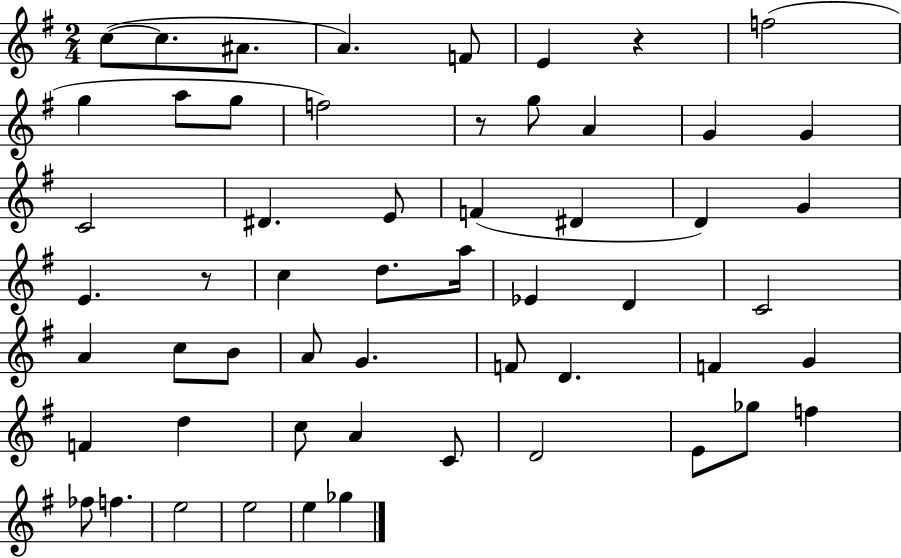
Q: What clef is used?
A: treble